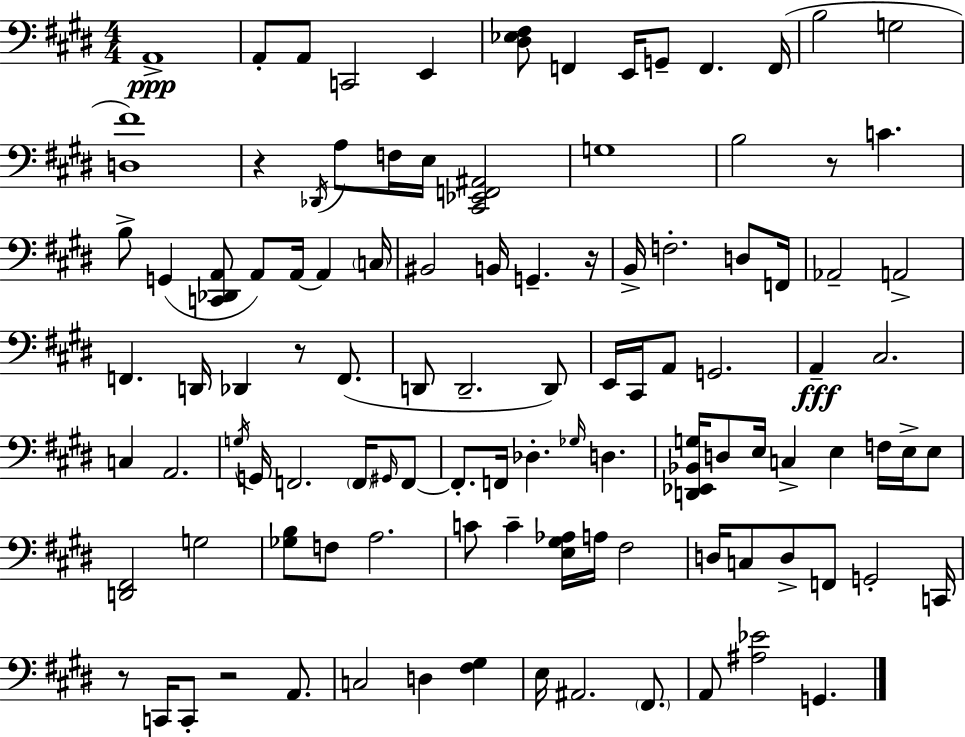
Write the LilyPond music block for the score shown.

{
  \clef bass
  \numericTimeSignature
  \time 4/4
  \key e \major
  a,1->\ppp | a,8-. a,8 c,2 e,4 | <dis ees fis>8 f,4 e,16 g,8-- f,4. f,16( | b2 g2 | \break <d fis'>1) | r4 \acciaccatura { des,16 } a8 f16 e16 <cis, ees, f, ais,>2 | g1 | b2 r8 c'4. | \break b8-> g,4( <c, des, a,>8 a,8) a,16~ a,4 \parenthesize c16 | bis,2 b,16 g,4.-- r16 | b,16-> f2.-. d8 f,16 | aes,2-- a,2-> | \break f,4. d,16 des,4 r8 f,8.( | d,8 d,2.-- d,8) | e,16 cis,16 a,8 g,2. | a,4--\fff cis2. | \break c4 a,2. | \acciaccatura { g16 } g,16 f,2. \parenthesize f,16 \grace { gis,16 } f,8~ | f,8.-. f,16 des4.-. \grace { ges16 } d4. | <d, ees, bes, g>16 d8 e16 c4-> e4 f16 e16-> e8 | \break <d, fis,>2 g2 | <ges b>8 f8 a2. | c'8 c'4-- <e gis aes>16 a16 fis2 | d16 c8 d8-> f,8 g,2-. c,16 | \break r8 c,16 c,8-. r2 a,8. | c2 d4 <fis gis>4 | e16 ais,2. \parenthesize fis,8. | a,8 <ais ees'>2 g,4. | \break \bar "|."
}